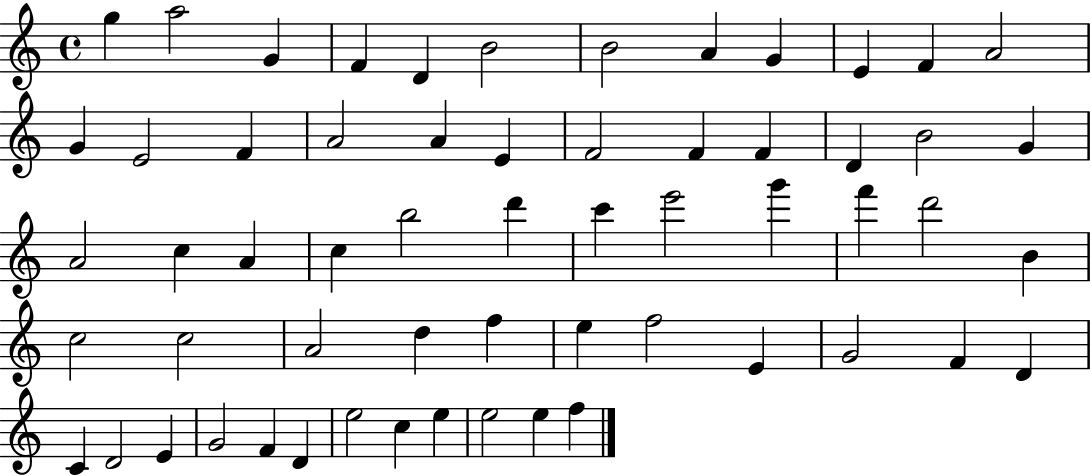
G5/q A5/h G4/q F4/q D4/q B4/h B4/h A4/q G4/q E4/q F4/q A4/h G4/q E4/h F4/q A4/h A4/q E4/q F4/h F4/q F4/q D4/q B4/h G4/q A4/h C5/q A4/q C5/q B5/h D6/q C6/q E6/h G6/q F6/q D6/h B4/q C5/h C5/h A4/h D5/q F5/q E5/q F5/h E4/q G4/h F4/q D4/q C4/q D4/h E4/q G4/h F4/q D4/q E5/h C5/q E5/q E5/h E5/q F5/q